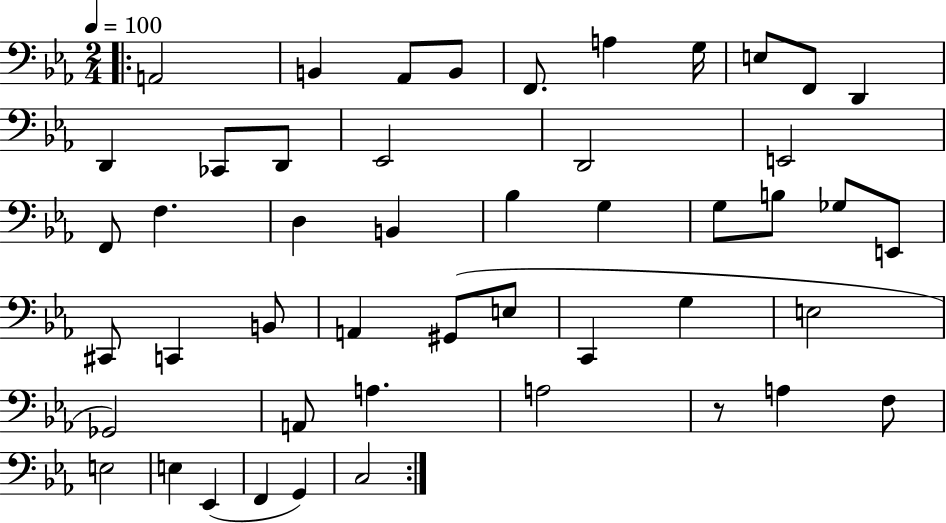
X:1
T:
M:2/4
L:1/8
Q:1/4=100
K:Eb clef=bass
|: =A,,4 | =B,,2 A,, =B,, | F,,3/2 =A,2 G,/2 | =E, F,, D,,2 |
D,,2 _C,, D,, | E,,4 | D,,4 | =E,,4 |
F,, F,3 | D,2 =B,,2 | B,2 G,2 | G, =B, _G, =E,, |
^C,, =C,,2 =B,, | =A,,2 (^G,, =E, | C,,2 G,2 | =E,4 |
_G,,4) | =A,, =A,3 | =A,4 | z =A,2 F, |
=E,4 | =E,2 (_E,,2 | F,,2 G,,2) | C,4 :|